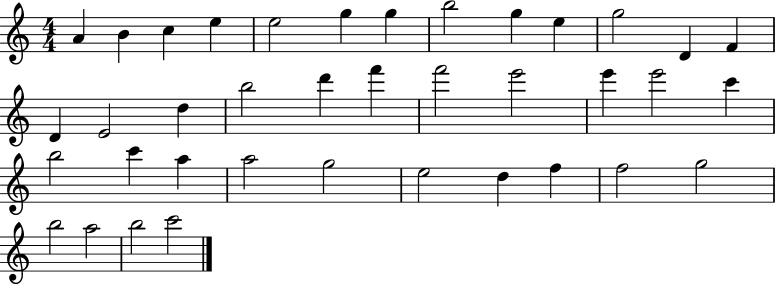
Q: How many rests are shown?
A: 0